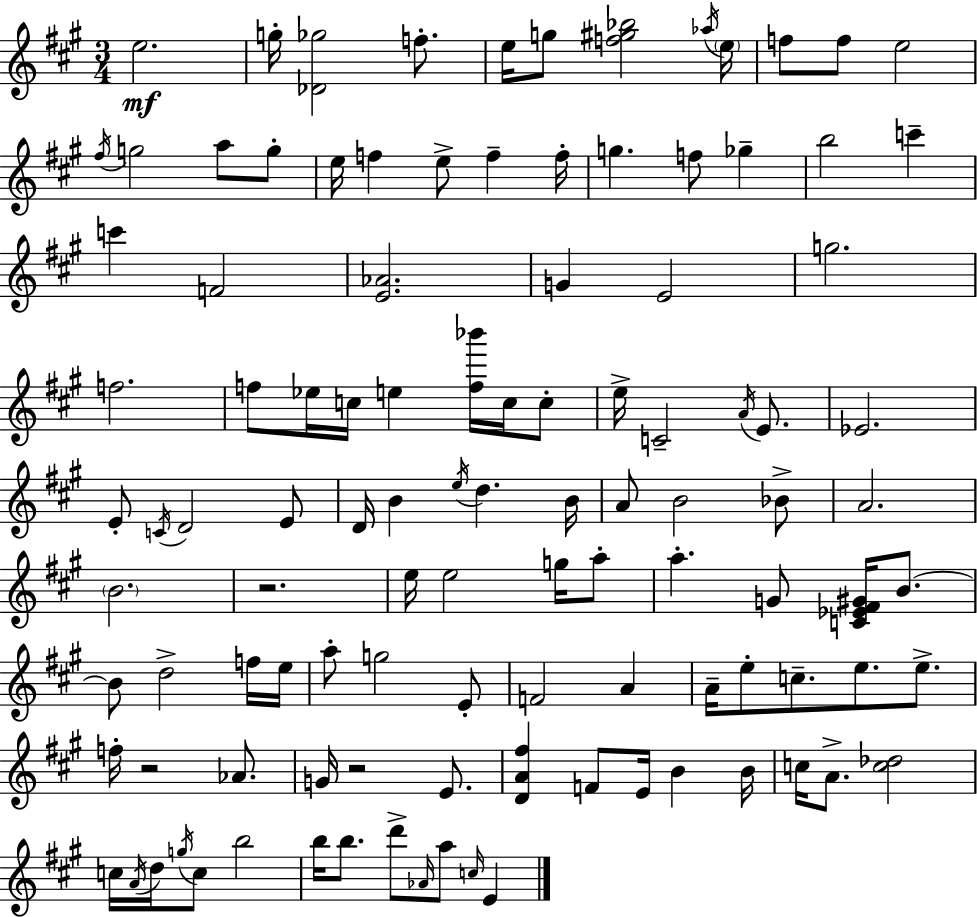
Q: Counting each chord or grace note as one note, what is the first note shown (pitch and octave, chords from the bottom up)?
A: E5